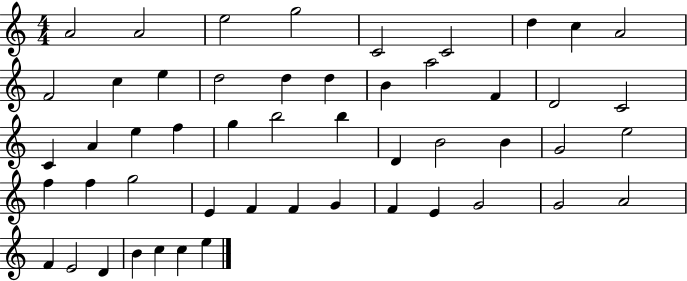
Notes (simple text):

A4/h A4/h E5/h G5/h C4/h C4/h D5/q C5/q A4/h F4/h C5/q E5/q D5/h D5/q D5/q B4/q A5/h F4/q D4/h C4/h C4/q A4/q E5/q F5/q G5/q B5/h B5/q D4/q B4/h B4/q G4/h E5/h F5/q F5/q G5/h E4/q F4/q F4/q G4/q F4/q E4/q G4/h G4/h A4/h F4/q E4/h D4/q B4/q C5/q C5/q E5/q